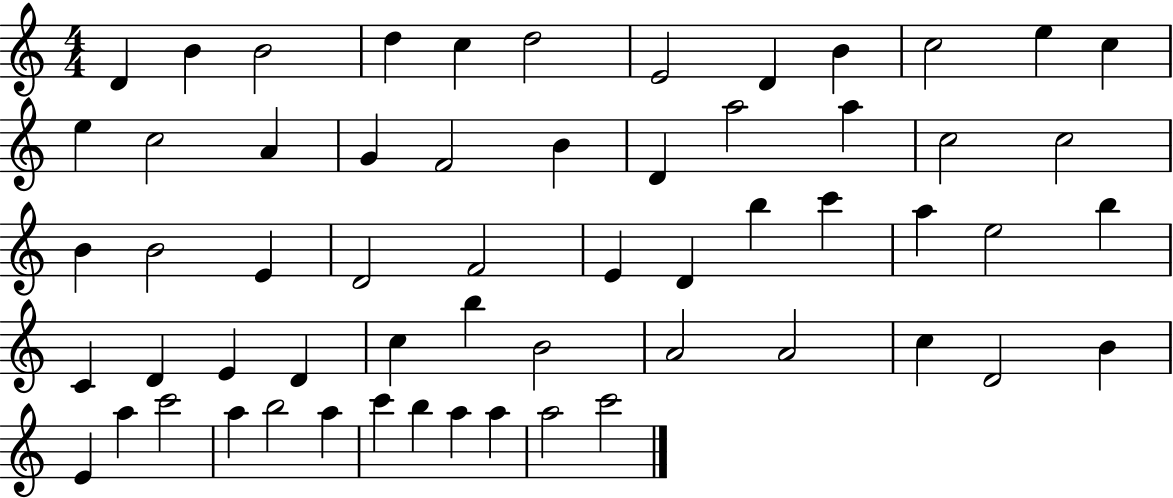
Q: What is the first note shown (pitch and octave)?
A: D4